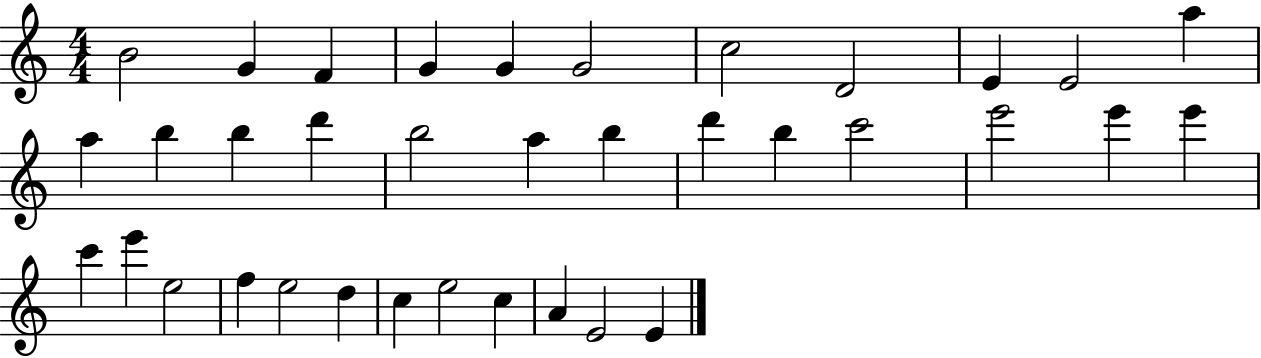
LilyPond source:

{
  \clef treble
  \numericTimeSignature
  \time 4/4
  \key c \major
  b'2 g'4 f'4 | g'4 g'4 g'2 | c''2 d'2 | e'4 e'2 a''4 | \break a''4 b''4 b''4 d'''4 | b''2 a''4 b''4 | d'''4 b''4 c'''2 | e'''2 e'''4 e'''4 | \break c'''4 e'''4 e''2 | f''4 e''2 d''4 | c''4 e''2 c''4 | a'4 e'2 e'4 | \break \bar "|."
}